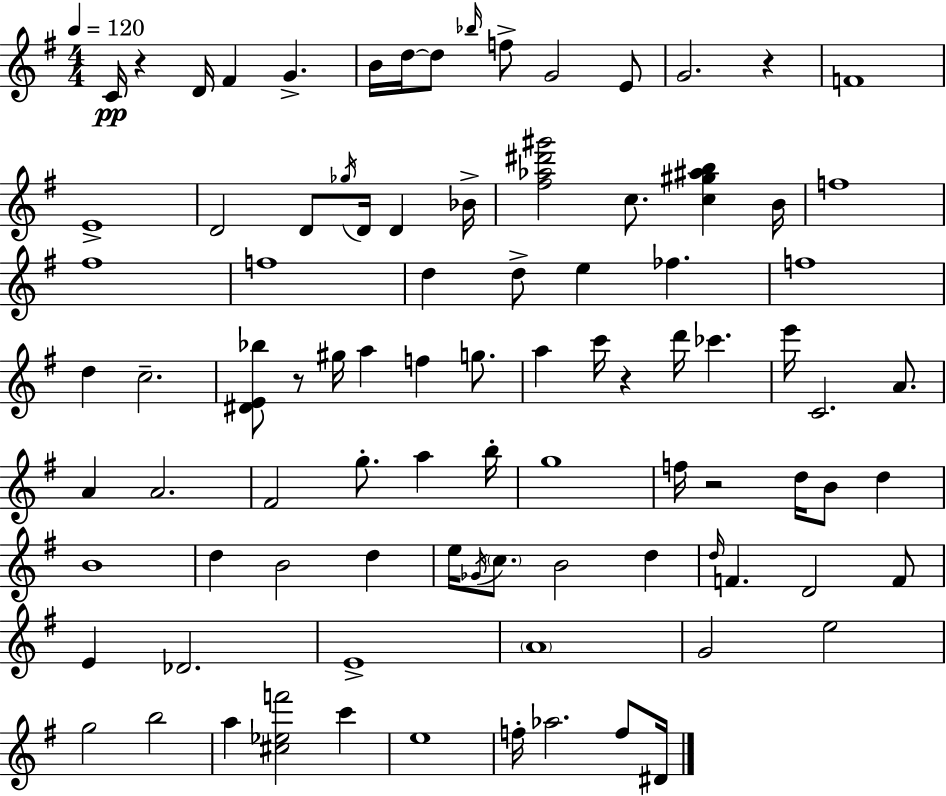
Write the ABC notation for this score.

X:1
T:
M:4/4
L:1/8
Q:1/4=120
K:Em
!pp!C/2 z2 D/2 F2 !accent!G3 | B/2 d/2- d {_b/2} !accent!=f G4 E | G6 z2 | =F8 |
!accent!E8 | D4 D {/_g/2} D/2 D2 !accent!_B/2 | [f_a^d'^g']4 c3/2 [c^g^ab]2 B/2 | =f8 |
f8 | =f8 | d2 !accent!d e2 _f3 | =f8 |
d2 !tenuto!c6 | [^DE_b] z ^g/2 a2 =f2 =g3/2 | a2 c'/2 z2 d'/2 _c'3 | e'/2 C6 A3/2 |
A2 A6 | F4 .g3/2 a2 .b/2 | g8 | =f/2 z4 d/2 B d2 |
B8 | d2 B4 d2 | e/2 {/_G/2} c3/2 B4 d2 | {d/2} =F3 D4 =F |
E2 _D6 | !accent!E8 | A8 | G4 e4 |
g4 b4 | a2 [^c_e=f']4 =c'2 | e8 | .=f/2 _a6 =f ^D/2 |]